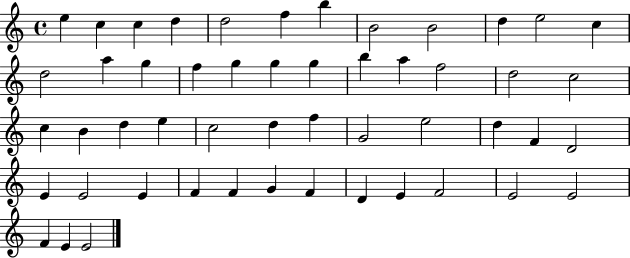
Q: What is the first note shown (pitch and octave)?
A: E5